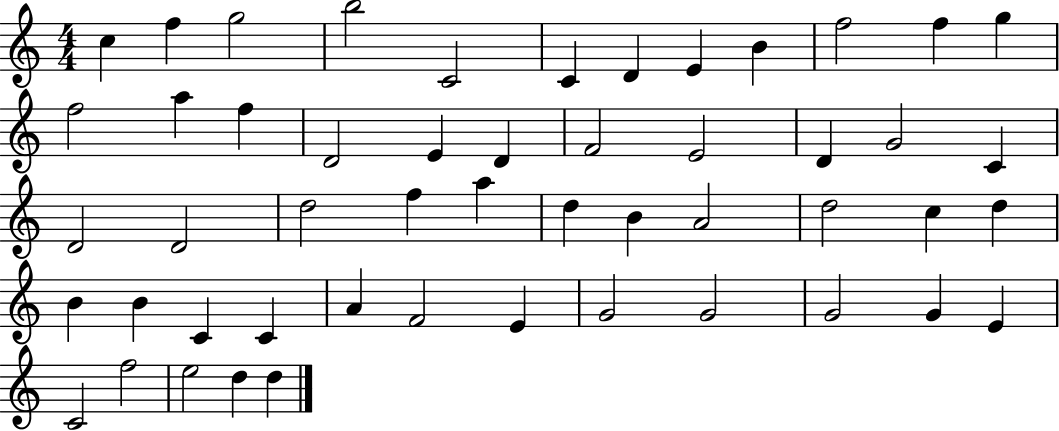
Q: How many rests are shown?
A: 0